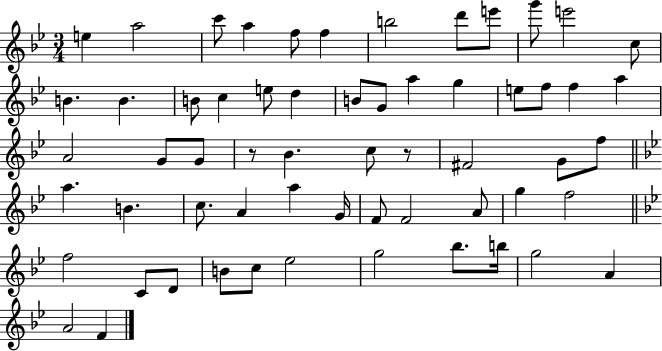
E5/q A5/h C6/e A5/q F5/e F5/q B5/h D6/e E6/e G6/e E6/h C5/e B4/q. B4/q. B4/e C5/q E5/e D5/q B4/e G4/e A5/q G5/q E5/e F5/e F5/q A5/q A4/h G4/e G4/e R/e Bb4/q. C5/e R/e F#4/h G4/e F5/e A5/q. B4/q. C5/e. A4/q A5/q G4/s F4/e F4/h A4/e G5/q F5/h F5/h C4/e D4/e B4/e C5/e Eb5/h G5/h Bb5/e. B5/s G5/h A4/q A4/h F4/q